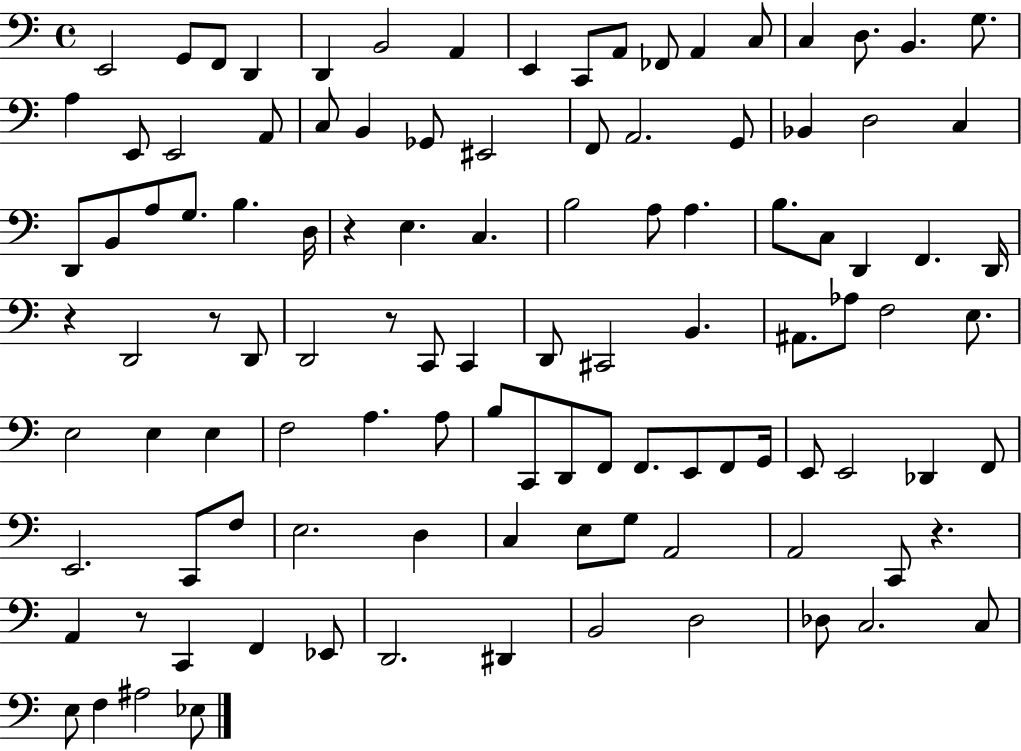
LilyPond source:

{
  \clef bass
  \time 4/4
  \defaultTimeSignature
  \key c \major
  e,2 g,8 f,8 d,4 | d,4 b,2 a,4 | e,4 c,8 a,8 fes,8 a,4 c8 | c4 d8. b,4. g8. | \break a4 e,8 e,2 a,8 | c8 b,4 ges,8 eis,2 | f,8 a,2. g,8 | bes,4 d2 c4 | \break d,8 b,8 a8 g8. b4. d16 | r4 e4. c4. | b2 a8 a4. | b8. c8 d,4 f,4. d,16 | \break r4 d,2 r8 d,8 | d,2 r8 c,8 c,4 | d,8 cis,2 b,4. | ais,8. aes8 f2 e8. | \break e2 e4 e4 | f2 a4. a8 | b8 c,8 d,8 f,8 f,8. e,8 f,8 g,16 | e,8 e,2 des,4 f,8 | \break e,2. c,8 f8 | e2. d4 | c4 e8 g8 a,2 | a,2 c,8 r4. | \break a,4 r8 c,4 f,4 ees,8 | d,2. dis,4 | b,2 d2 | des8 c2. c8 | \break e8 f4 ais2 ees8 | \bar "|."
}